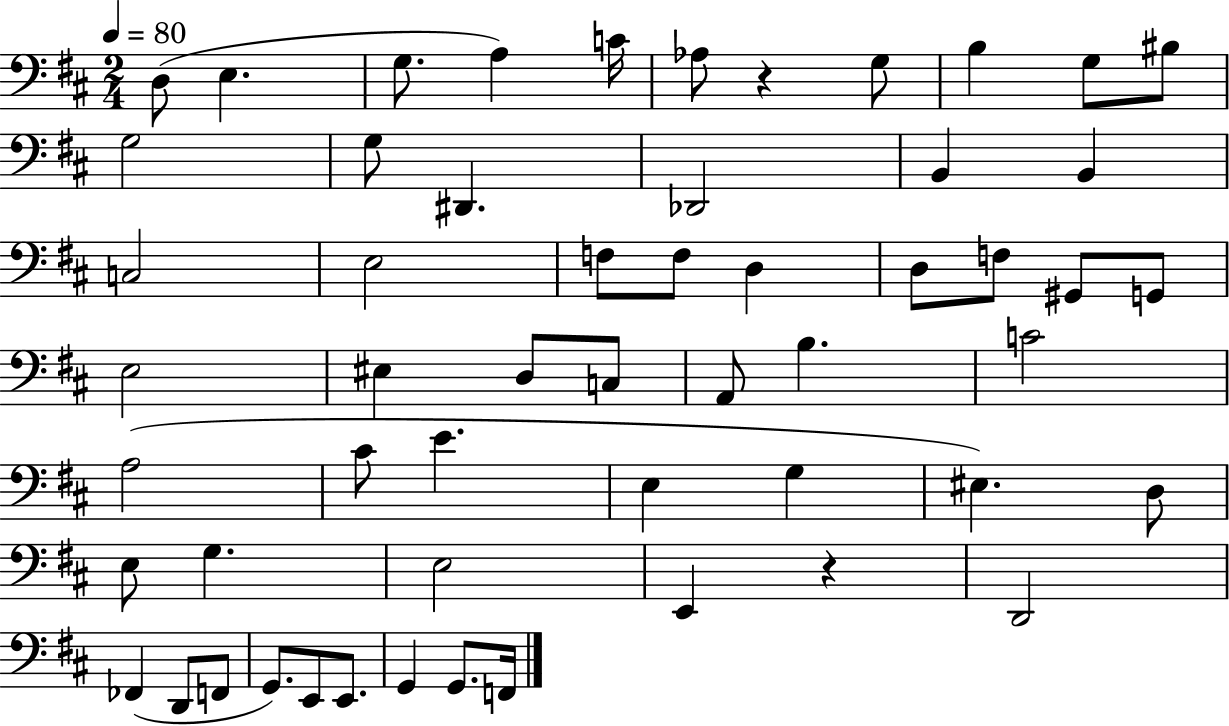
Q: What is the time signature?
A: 2/4